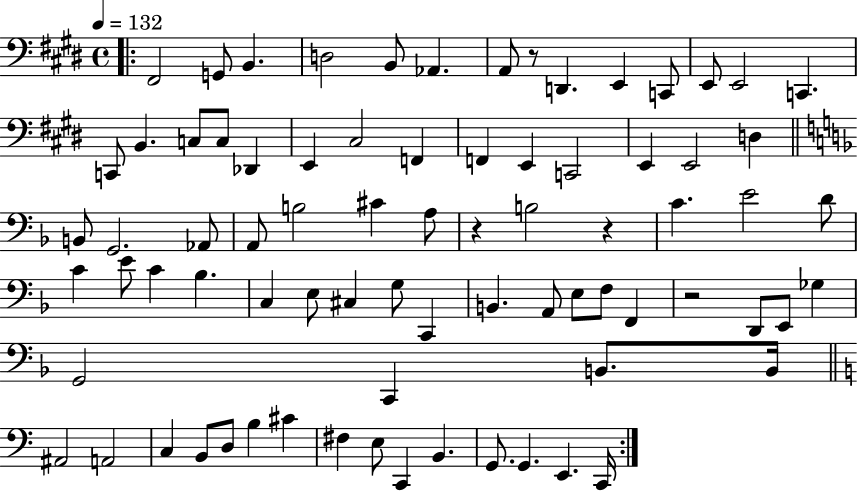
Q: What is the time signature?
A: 4/4